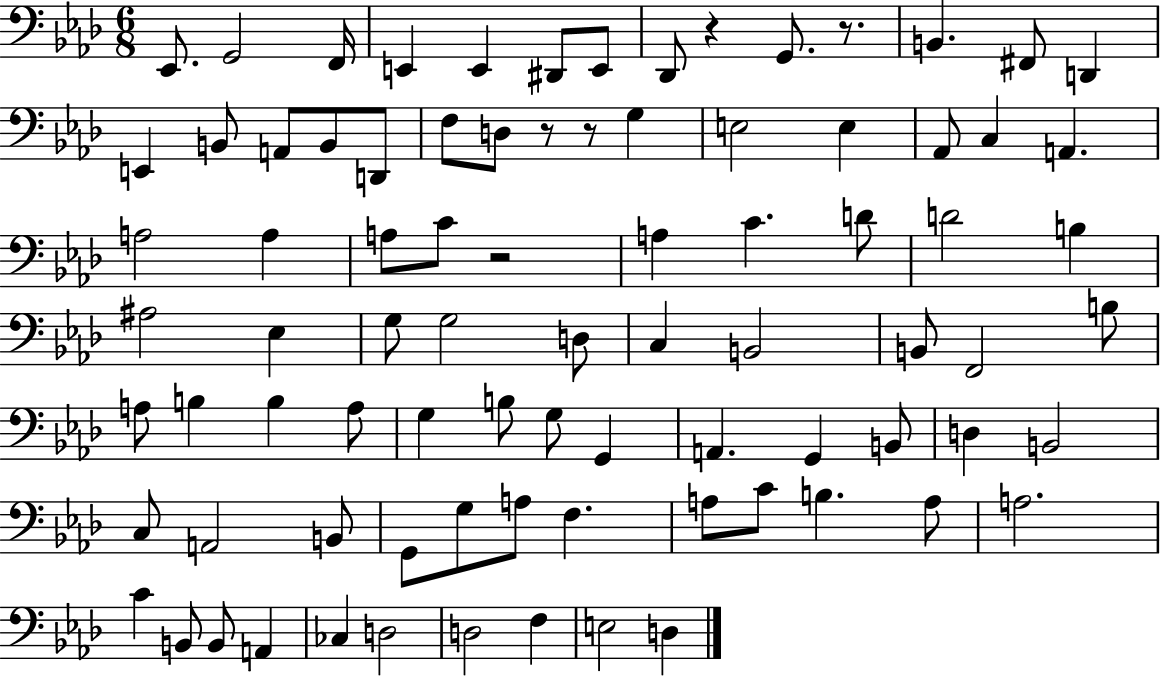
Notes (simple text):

Eb2/e. G2/h F2/s E2/q E2/q D#2/e E2/e Db2/e R/q G2/e. R/e. B2/q. F#2/e D2/q E2/q B2/e A2/e B2/e D2/e F3/e D3/e R/e R/e G3/q E3/h E3/q Ab2/e C3/q A2/q. A3/h A3/q A3/e C4/e R/h A3/q C4/q. D4/e D4/h B3/q A#3/h Eb3/q G3/e G3/h D3/e C3/q B2/h B2/e F2/h B3/e A3/e B3/q B3/q A3/e G3/q B3/e G3/e G2/q A2/q. G2/q B2/e D3/q B2/h C3/e A2/h B2/e G2/e G3/e A3/e F3/q. A3/e C4/e B3/q. A3/e A3/h. C4/q B2/e B2/e A2/q Cb3/q D3/h D3/h F3/q E3/h D3/q